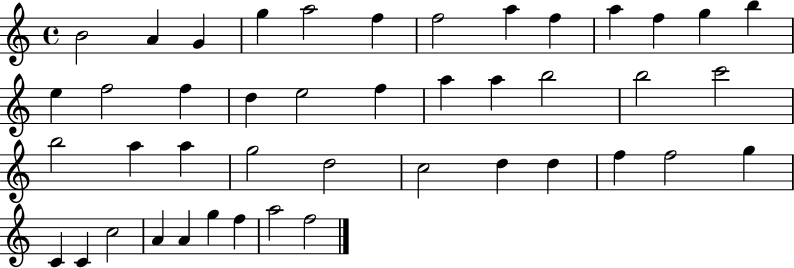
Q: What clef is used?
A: treble